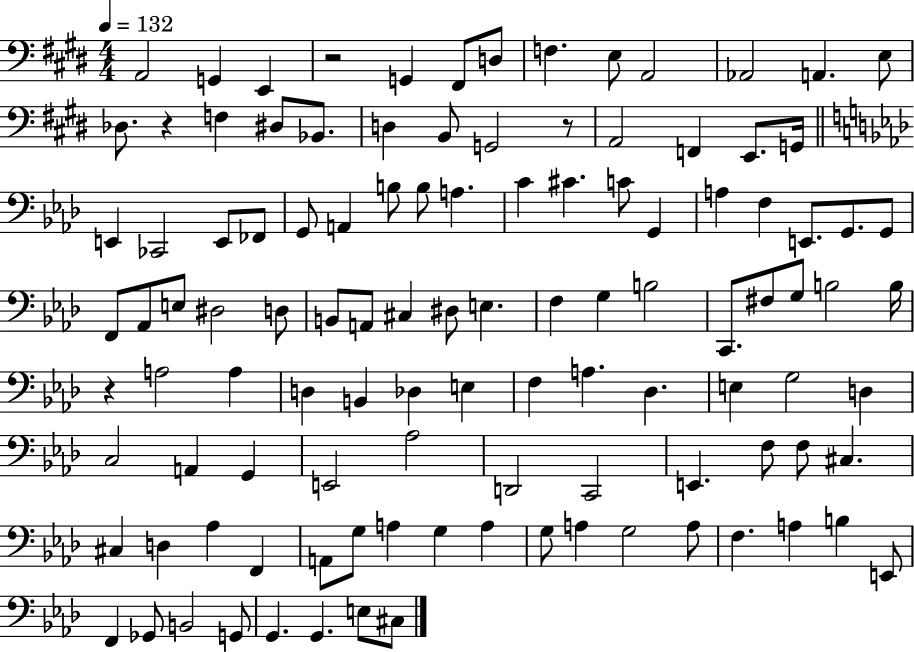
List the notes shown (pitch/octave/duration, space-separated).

A2/h G2/q E2/q R/h G2/q F#2/e D3/e F3/q. E3/e A2/h Ab2/h A2/q. E3/e Db3/e. R/q F3/q D#3/e Bb2/e. D3/q B2/e G2/h R/e A2/h F2/q E2/e. G2/s E2/q Cb2/h E2/e Fb2/e G2/e A2/q B3/e B3/e A3/q. C4/q C#4/q. C4/e G2/q A3/q F3/q E2/e. G2/e. G2/e F2/e Ab2/e E3/e D#3/h D3/e B2/e A2/e C#3/q D#3/e E3/q. F3/q G3/q B3/h C2/e. F#3/e G3/e B3/h B3/s R/q A3/h A3/q D3/q B2/q Db3/q E3/q F3/q A3/q. Db3/q. E3/q G3/h D3/q C3/h A2/q G2/q E2/h Ab3/h D2/h C2/h E2/q. F3/e F3/e C#3/q. C#3/q D3/q Ab3/q F2/q A2/e G3/e A3/q G3/q A3/q G3/e A3/q G3/h A3/e F3/q. A3/q B3/q E2/e F2/q Gb2/e B2/h G2/e G2/q. G2/q. E3/e C#3/e